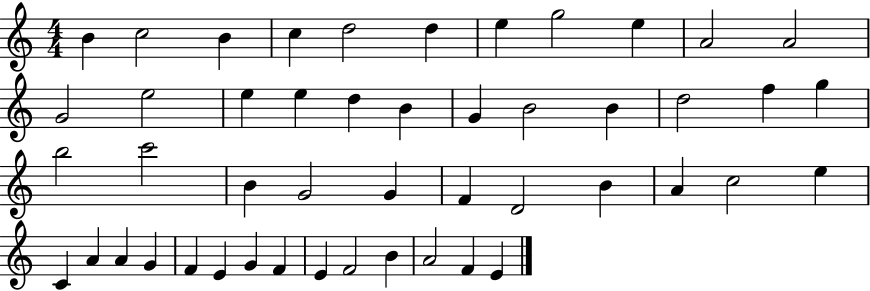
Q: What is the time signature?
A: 4/4